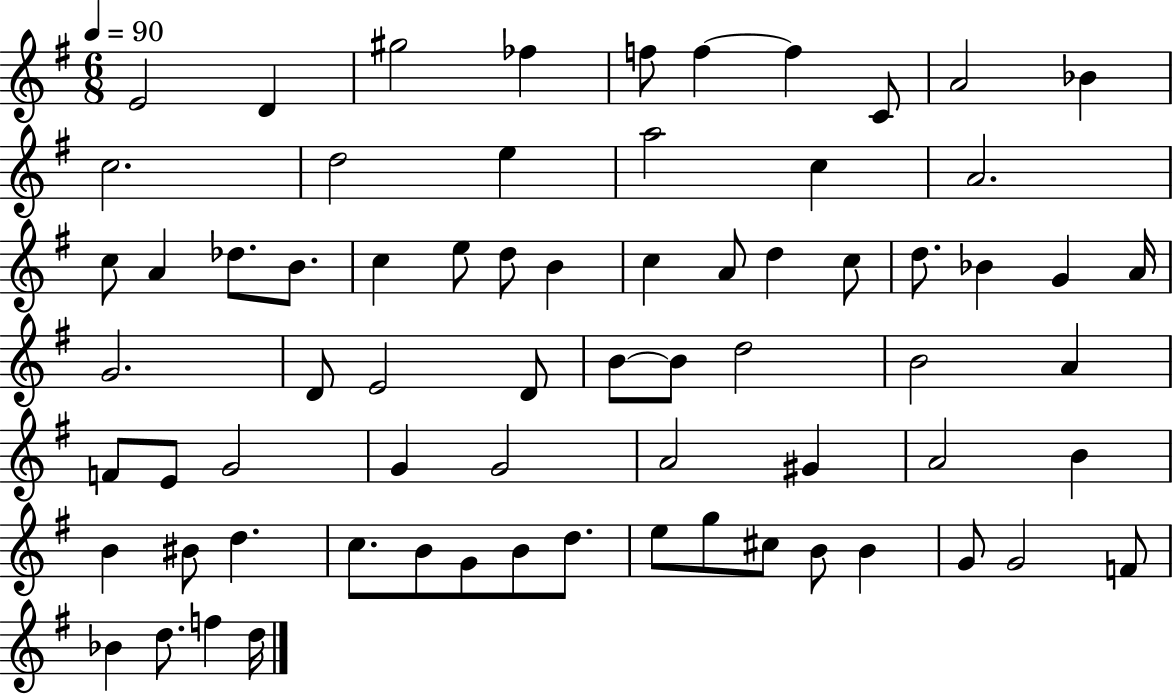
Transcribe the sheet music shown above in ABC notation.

X:1
T:
M:6/8
L:1/8
Q:1/4=90
K:G
E4 D2 | ^g4 _f2 | =f =f2- =f2 C | A4 _B2 |
c6 | d4 e2 | a4 c2 | A6 |
c A2 _d3/2 B3/2 | c2 e d B2 | c2 A d2 c | d3/2 _B2 G2 A/2 |
G6 | D E4 D | B- B d4 | B4 A2 |
=F E G4 | G2 G4 | A4 ^G2 | A4 B2 |
B2 ^B d3 | c3/2 B G B d3/2 | e g ^c B B2 | G G4 =F |
_B2 d3/2 =f2 d/2 |]